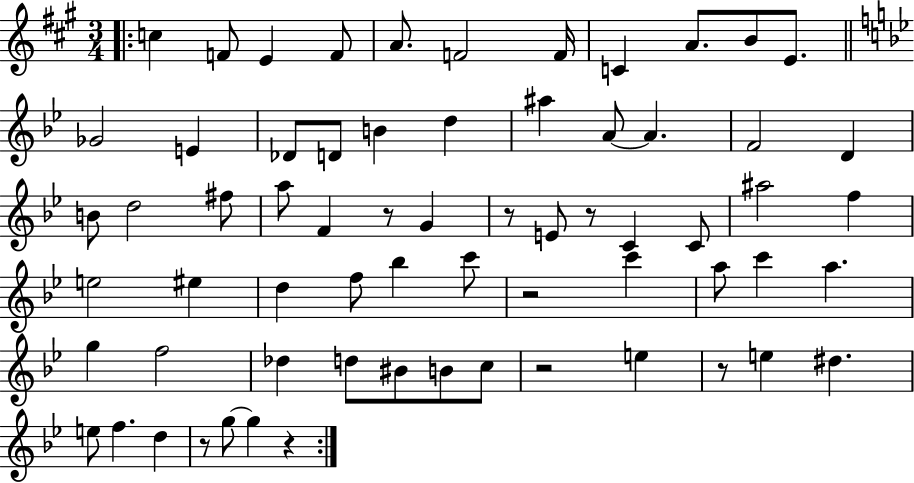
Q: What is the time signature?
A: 3/4